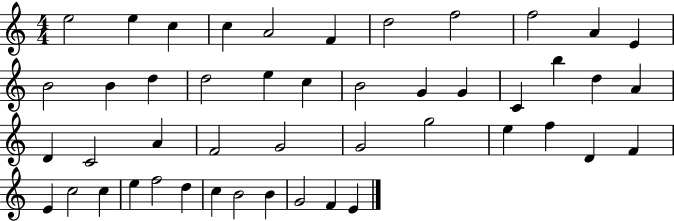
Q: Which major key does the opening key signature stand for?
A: C major